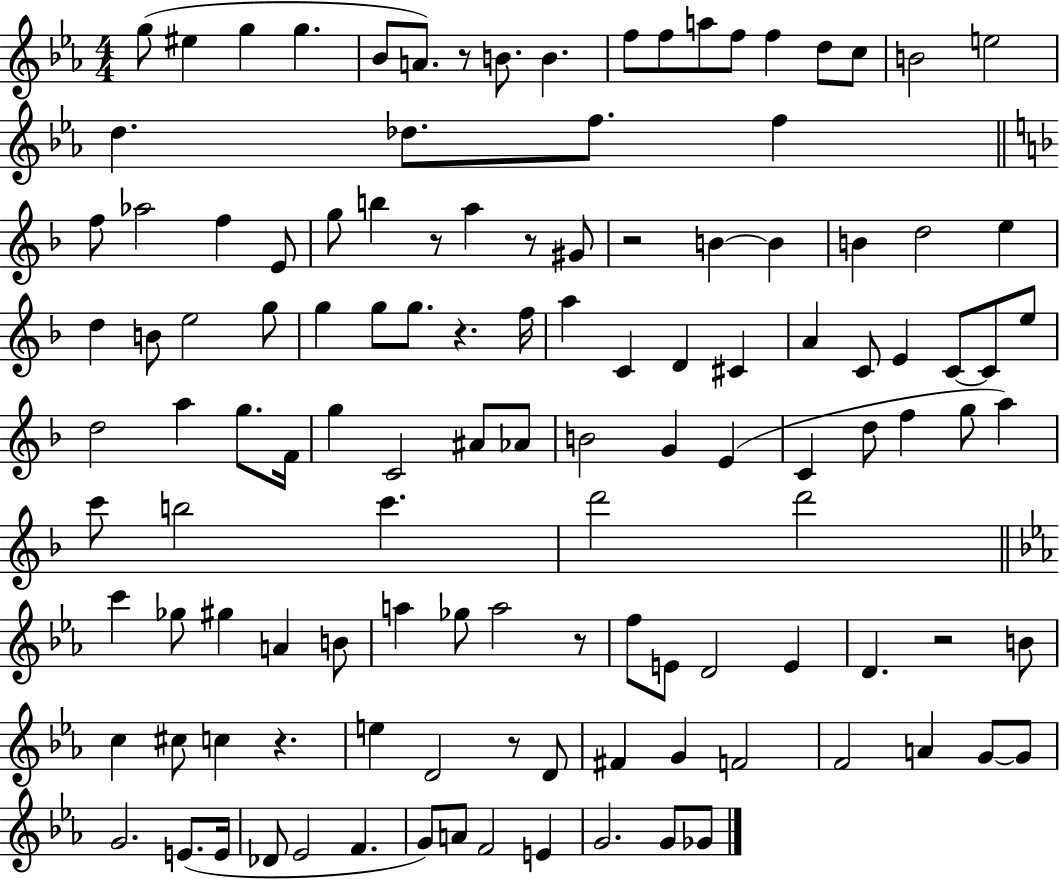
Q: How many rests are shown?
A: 9